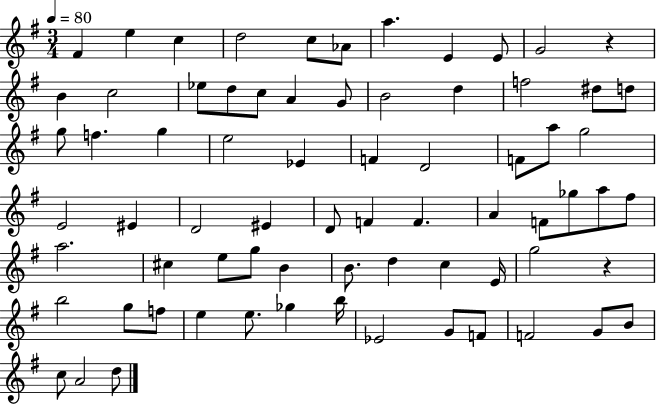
F#4/q E5/q C5/q D5/h C5/e Ab4/e A5/q. E4/q E4/e G4/h R/q B4/q C5/h Eb5/e D5/e C5/e A4/q G4/e B4/h D5/q F5/h D#5/e D5/e G5/e F5/q. G5/q E5/h Eb4/q F4/q D4/h F4/e A5/e G5/h E4/h E#4/q D4/h E#4/q D4/e F4/q F4/q. A4/q F4/e Gb5/e A5/e F#5/e A5/h. C#5/q E5/e G5/e B4/q B4/e. D5/q C5/q E4/s G5/h R/q B5/h G5/e F5/e E5/q E5/e. Gb5/q B5/s Eb4/h G4/e F4/e F4/h G4/e B4/e C5/e A4/h D5/e